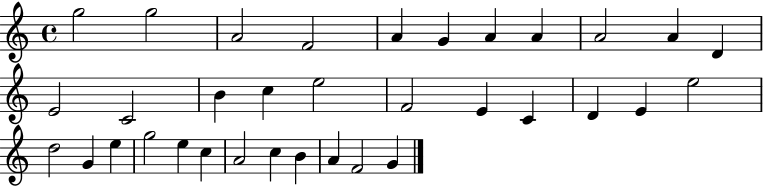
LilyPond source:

{
  \clef treble
  \time 4/4
  \defaultTimeSignature
  \key c \major
  g''2 g''2 | a'2 f'2 | a'4 g'4 a'4 a'4 | a'2 a'4 d'4 | \break e'2 c'2 | b'4 c''4 e''2 | f'2 e'4 c'4 | d'4 e'4 e''2 | \break d''2 g'4 e''4 | g''2 e''4 c''4 | a'2 c''4 b'4 | a'4 f'2 g'4 | \break \bar "|."
}